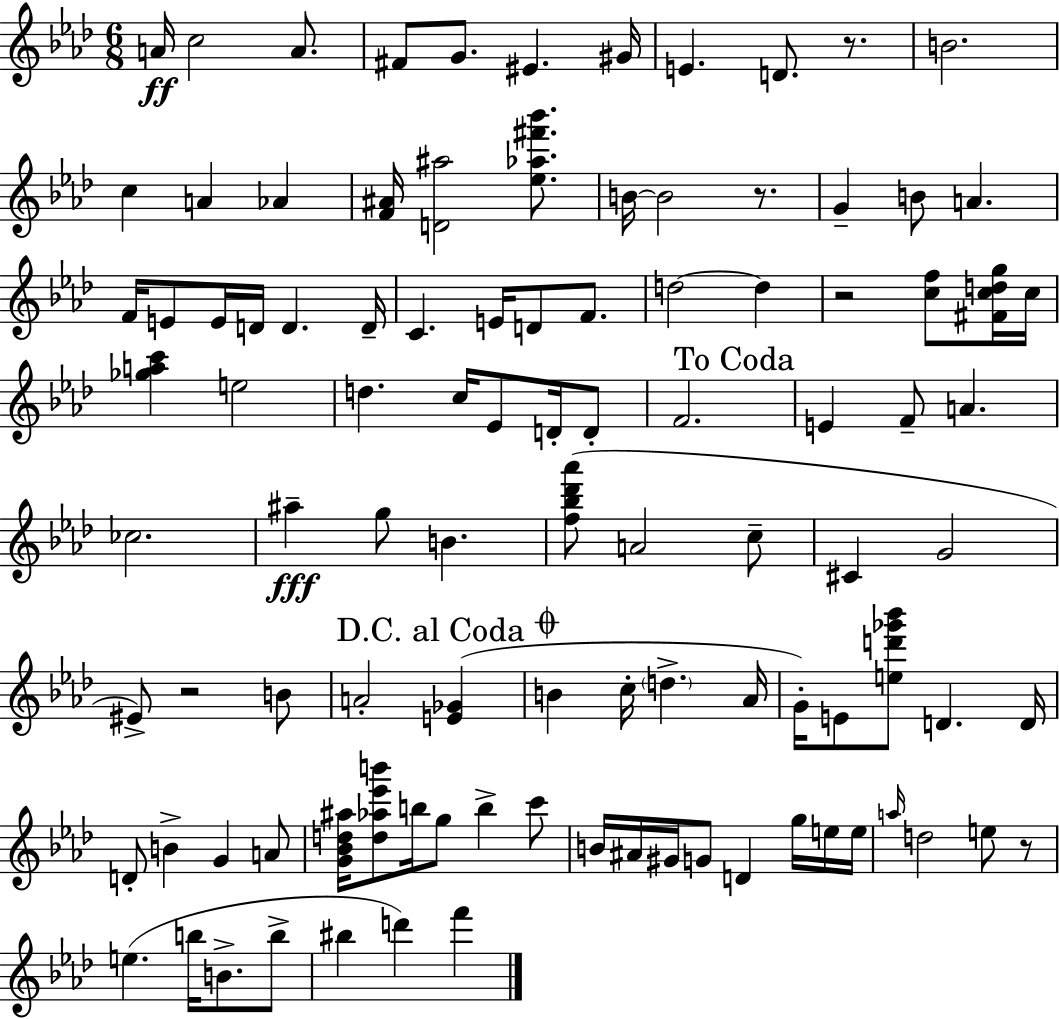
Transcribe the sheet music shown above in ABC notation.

X:1
T:
M:6/8
L:1/8
K:Ab
!ff!=A/2 c4 =A3/2 | ^F G3/2 ^E3 ^G/2 | =E3 =D3/2 z3/2 | =B6 |
c2 =A2 _A2 | [F^A]/2 [=D^a]4 [e_a^f'b']3/2 | =B/2- =B4 z3/2 | !tenuto!G2 =B =A3 |
F/2 =E =E/2 =D/2 =D3 !tenuto!=D/2 | C3 =E/2 =D F3/2 | =d4- =d2 | z4 [cf] [^Fc=dg]/2 c/2 |
[_g=ac']2 =e4 | =d3 c/2 E .=D/2 .=D | F6 "^To Coda"| =E2 !tenuto!F =A3 |
_c6 | !fff!!tenuto!^a2 g =B3 | ([fbd'a'] =A4 !tenuto!c | ^C2 G4 |
!accent!^E) z4 =B | .=A4 ([=E_G]2 "^D.C. al Coda"| !coda!=B2 .c/2 !accent!=d3 A/2 | .G/2) =E [=e=d'_g'b'] =D3 =D/2 |
.=D !accent!=B2 G2 =A | [GB=d^a]/2 [=d_ae'=b'] =b/2 g !accent!=b2 c' | =B/2 ^A/2 ^G/2 =G =D2 =g/2 =e/2 =e/2 | {=a/2} =d4 =e z |
(=e3 =b/2 !accent!=B3/2 !accent!=b | ^b2 =d'2) f'2 |]